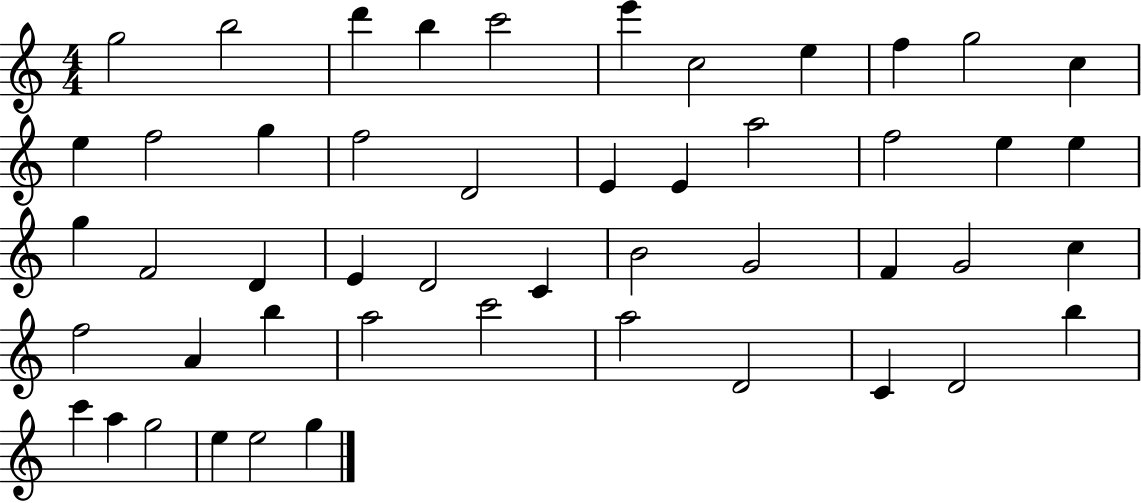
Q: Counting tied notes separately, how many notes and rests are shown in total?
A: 49